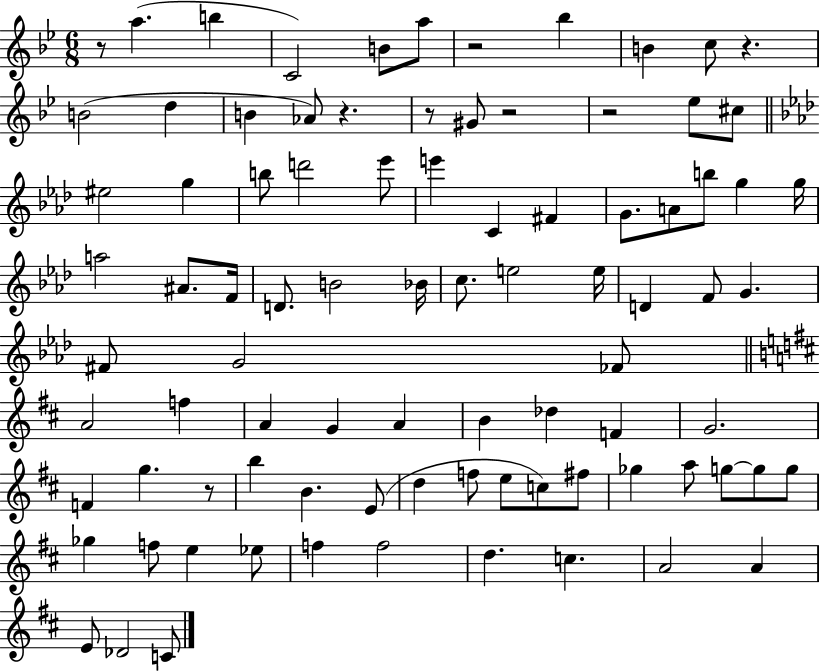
X:1
T:
M:6/8
L:1/8
K:Bb
z (a3 =b2 | C4) =B a | z4 b2 | =B2 c z3 |
(=B4 d2 | =B2 _A) z3 | z ^G z4 | z4 e ^c ||
K:Ab
^e4 g2 | =b =d'4 e' | =e'2 C2 ^F2 | G3/2 =A =b g2 g/2 |
=a4 ^A3/2 F/2 | =D3/2 =B4 _B/2 | c3/2 =e4 =e/2 | =D2 F G3 |
^F G4 _F ||
K:D
A4 =f2 | A2 G2 A2 | B2 _d2 =F2 | G6 |
=F2 g3 z | b2 B3 (E | d2 =f e =c) ^f | _g2 a =g- =g =g |
_g2 =f e2 _e | =f2 =f4 | d3 =c3 | A4 A2 |
E _D4 =C |]